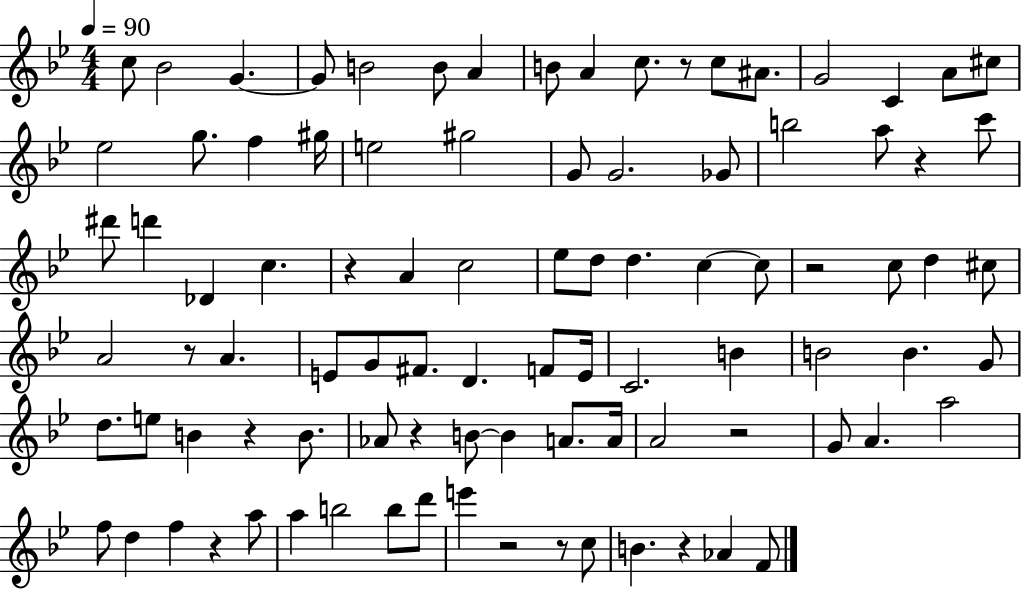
C5/e Bb4/h G4/q. G4/e B4/h B4/e A4/q B4/e A4/q C5/e. R/e C5/e A#4/e. G4/h C4/q A4/e C#5/e Eb5/h G5/e. F5/q G#5/s E5/h G#5/h G4/e G4/h. Gb4/e B5/h A5/e R/q C6/e D#6/e D6/q Db4/q C5/q. R/q A4/q C5/h Eb5/e D5/e D5/q. C5/q C5/e R/h C5/e D5/q C#5/e A4/h R/e A4/q. E4/e G4/e F#4/e. D4/q. F4/e E4/s C4/h. B4/q B4/h B4/q. G4/e D5/e. E5/e B4/q R/q B4/e. Ab4/e R/q B4/e B4/q A4/e. A4/s A4/h R/h G4/e A4/q. A5/h F5/e D5/q F5/q R/q A5/e A5/q B5/h B5/e D6/e E6/q R/h R/e C5/e B4/q. R/q Ab4/q F4/e